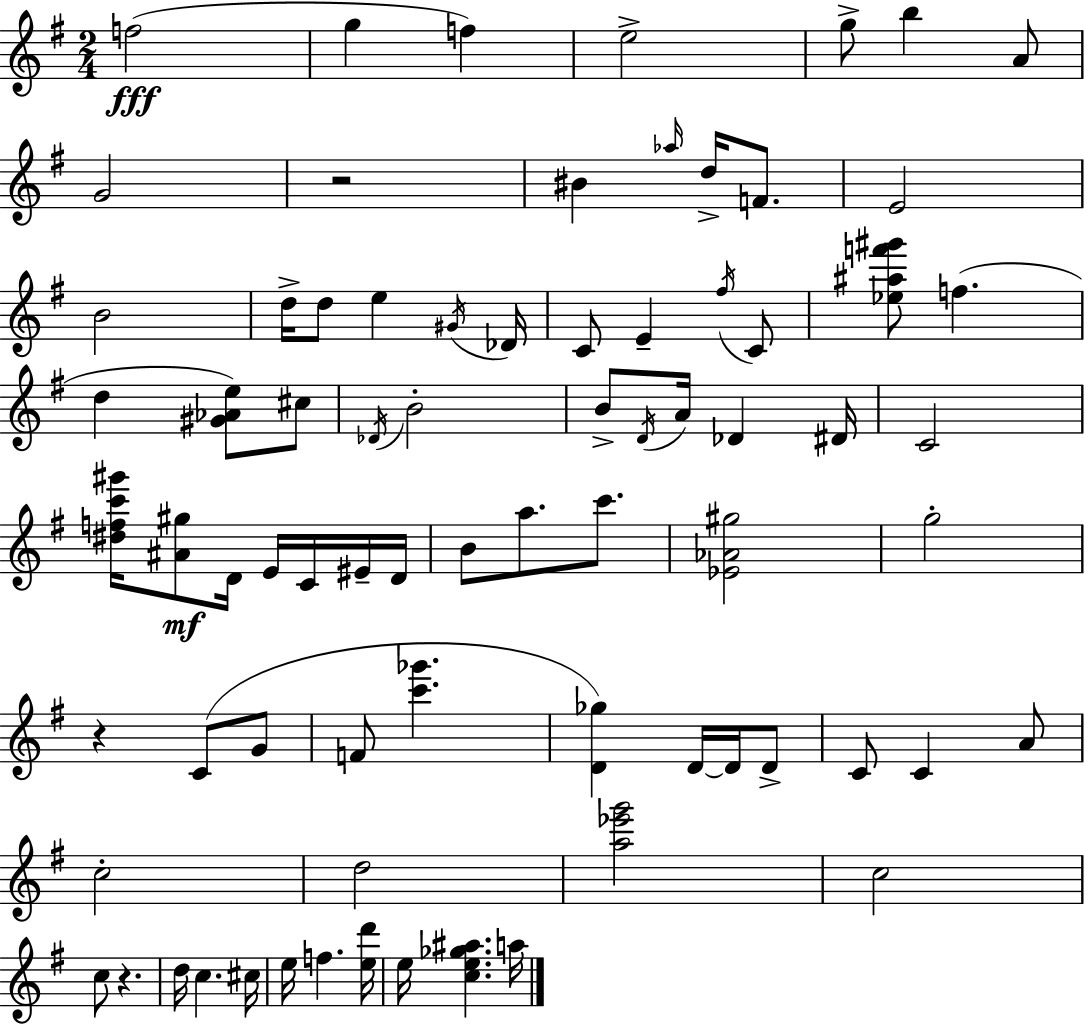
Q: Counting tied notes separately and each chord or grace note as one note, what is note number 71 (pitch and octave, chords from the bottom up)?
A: E5